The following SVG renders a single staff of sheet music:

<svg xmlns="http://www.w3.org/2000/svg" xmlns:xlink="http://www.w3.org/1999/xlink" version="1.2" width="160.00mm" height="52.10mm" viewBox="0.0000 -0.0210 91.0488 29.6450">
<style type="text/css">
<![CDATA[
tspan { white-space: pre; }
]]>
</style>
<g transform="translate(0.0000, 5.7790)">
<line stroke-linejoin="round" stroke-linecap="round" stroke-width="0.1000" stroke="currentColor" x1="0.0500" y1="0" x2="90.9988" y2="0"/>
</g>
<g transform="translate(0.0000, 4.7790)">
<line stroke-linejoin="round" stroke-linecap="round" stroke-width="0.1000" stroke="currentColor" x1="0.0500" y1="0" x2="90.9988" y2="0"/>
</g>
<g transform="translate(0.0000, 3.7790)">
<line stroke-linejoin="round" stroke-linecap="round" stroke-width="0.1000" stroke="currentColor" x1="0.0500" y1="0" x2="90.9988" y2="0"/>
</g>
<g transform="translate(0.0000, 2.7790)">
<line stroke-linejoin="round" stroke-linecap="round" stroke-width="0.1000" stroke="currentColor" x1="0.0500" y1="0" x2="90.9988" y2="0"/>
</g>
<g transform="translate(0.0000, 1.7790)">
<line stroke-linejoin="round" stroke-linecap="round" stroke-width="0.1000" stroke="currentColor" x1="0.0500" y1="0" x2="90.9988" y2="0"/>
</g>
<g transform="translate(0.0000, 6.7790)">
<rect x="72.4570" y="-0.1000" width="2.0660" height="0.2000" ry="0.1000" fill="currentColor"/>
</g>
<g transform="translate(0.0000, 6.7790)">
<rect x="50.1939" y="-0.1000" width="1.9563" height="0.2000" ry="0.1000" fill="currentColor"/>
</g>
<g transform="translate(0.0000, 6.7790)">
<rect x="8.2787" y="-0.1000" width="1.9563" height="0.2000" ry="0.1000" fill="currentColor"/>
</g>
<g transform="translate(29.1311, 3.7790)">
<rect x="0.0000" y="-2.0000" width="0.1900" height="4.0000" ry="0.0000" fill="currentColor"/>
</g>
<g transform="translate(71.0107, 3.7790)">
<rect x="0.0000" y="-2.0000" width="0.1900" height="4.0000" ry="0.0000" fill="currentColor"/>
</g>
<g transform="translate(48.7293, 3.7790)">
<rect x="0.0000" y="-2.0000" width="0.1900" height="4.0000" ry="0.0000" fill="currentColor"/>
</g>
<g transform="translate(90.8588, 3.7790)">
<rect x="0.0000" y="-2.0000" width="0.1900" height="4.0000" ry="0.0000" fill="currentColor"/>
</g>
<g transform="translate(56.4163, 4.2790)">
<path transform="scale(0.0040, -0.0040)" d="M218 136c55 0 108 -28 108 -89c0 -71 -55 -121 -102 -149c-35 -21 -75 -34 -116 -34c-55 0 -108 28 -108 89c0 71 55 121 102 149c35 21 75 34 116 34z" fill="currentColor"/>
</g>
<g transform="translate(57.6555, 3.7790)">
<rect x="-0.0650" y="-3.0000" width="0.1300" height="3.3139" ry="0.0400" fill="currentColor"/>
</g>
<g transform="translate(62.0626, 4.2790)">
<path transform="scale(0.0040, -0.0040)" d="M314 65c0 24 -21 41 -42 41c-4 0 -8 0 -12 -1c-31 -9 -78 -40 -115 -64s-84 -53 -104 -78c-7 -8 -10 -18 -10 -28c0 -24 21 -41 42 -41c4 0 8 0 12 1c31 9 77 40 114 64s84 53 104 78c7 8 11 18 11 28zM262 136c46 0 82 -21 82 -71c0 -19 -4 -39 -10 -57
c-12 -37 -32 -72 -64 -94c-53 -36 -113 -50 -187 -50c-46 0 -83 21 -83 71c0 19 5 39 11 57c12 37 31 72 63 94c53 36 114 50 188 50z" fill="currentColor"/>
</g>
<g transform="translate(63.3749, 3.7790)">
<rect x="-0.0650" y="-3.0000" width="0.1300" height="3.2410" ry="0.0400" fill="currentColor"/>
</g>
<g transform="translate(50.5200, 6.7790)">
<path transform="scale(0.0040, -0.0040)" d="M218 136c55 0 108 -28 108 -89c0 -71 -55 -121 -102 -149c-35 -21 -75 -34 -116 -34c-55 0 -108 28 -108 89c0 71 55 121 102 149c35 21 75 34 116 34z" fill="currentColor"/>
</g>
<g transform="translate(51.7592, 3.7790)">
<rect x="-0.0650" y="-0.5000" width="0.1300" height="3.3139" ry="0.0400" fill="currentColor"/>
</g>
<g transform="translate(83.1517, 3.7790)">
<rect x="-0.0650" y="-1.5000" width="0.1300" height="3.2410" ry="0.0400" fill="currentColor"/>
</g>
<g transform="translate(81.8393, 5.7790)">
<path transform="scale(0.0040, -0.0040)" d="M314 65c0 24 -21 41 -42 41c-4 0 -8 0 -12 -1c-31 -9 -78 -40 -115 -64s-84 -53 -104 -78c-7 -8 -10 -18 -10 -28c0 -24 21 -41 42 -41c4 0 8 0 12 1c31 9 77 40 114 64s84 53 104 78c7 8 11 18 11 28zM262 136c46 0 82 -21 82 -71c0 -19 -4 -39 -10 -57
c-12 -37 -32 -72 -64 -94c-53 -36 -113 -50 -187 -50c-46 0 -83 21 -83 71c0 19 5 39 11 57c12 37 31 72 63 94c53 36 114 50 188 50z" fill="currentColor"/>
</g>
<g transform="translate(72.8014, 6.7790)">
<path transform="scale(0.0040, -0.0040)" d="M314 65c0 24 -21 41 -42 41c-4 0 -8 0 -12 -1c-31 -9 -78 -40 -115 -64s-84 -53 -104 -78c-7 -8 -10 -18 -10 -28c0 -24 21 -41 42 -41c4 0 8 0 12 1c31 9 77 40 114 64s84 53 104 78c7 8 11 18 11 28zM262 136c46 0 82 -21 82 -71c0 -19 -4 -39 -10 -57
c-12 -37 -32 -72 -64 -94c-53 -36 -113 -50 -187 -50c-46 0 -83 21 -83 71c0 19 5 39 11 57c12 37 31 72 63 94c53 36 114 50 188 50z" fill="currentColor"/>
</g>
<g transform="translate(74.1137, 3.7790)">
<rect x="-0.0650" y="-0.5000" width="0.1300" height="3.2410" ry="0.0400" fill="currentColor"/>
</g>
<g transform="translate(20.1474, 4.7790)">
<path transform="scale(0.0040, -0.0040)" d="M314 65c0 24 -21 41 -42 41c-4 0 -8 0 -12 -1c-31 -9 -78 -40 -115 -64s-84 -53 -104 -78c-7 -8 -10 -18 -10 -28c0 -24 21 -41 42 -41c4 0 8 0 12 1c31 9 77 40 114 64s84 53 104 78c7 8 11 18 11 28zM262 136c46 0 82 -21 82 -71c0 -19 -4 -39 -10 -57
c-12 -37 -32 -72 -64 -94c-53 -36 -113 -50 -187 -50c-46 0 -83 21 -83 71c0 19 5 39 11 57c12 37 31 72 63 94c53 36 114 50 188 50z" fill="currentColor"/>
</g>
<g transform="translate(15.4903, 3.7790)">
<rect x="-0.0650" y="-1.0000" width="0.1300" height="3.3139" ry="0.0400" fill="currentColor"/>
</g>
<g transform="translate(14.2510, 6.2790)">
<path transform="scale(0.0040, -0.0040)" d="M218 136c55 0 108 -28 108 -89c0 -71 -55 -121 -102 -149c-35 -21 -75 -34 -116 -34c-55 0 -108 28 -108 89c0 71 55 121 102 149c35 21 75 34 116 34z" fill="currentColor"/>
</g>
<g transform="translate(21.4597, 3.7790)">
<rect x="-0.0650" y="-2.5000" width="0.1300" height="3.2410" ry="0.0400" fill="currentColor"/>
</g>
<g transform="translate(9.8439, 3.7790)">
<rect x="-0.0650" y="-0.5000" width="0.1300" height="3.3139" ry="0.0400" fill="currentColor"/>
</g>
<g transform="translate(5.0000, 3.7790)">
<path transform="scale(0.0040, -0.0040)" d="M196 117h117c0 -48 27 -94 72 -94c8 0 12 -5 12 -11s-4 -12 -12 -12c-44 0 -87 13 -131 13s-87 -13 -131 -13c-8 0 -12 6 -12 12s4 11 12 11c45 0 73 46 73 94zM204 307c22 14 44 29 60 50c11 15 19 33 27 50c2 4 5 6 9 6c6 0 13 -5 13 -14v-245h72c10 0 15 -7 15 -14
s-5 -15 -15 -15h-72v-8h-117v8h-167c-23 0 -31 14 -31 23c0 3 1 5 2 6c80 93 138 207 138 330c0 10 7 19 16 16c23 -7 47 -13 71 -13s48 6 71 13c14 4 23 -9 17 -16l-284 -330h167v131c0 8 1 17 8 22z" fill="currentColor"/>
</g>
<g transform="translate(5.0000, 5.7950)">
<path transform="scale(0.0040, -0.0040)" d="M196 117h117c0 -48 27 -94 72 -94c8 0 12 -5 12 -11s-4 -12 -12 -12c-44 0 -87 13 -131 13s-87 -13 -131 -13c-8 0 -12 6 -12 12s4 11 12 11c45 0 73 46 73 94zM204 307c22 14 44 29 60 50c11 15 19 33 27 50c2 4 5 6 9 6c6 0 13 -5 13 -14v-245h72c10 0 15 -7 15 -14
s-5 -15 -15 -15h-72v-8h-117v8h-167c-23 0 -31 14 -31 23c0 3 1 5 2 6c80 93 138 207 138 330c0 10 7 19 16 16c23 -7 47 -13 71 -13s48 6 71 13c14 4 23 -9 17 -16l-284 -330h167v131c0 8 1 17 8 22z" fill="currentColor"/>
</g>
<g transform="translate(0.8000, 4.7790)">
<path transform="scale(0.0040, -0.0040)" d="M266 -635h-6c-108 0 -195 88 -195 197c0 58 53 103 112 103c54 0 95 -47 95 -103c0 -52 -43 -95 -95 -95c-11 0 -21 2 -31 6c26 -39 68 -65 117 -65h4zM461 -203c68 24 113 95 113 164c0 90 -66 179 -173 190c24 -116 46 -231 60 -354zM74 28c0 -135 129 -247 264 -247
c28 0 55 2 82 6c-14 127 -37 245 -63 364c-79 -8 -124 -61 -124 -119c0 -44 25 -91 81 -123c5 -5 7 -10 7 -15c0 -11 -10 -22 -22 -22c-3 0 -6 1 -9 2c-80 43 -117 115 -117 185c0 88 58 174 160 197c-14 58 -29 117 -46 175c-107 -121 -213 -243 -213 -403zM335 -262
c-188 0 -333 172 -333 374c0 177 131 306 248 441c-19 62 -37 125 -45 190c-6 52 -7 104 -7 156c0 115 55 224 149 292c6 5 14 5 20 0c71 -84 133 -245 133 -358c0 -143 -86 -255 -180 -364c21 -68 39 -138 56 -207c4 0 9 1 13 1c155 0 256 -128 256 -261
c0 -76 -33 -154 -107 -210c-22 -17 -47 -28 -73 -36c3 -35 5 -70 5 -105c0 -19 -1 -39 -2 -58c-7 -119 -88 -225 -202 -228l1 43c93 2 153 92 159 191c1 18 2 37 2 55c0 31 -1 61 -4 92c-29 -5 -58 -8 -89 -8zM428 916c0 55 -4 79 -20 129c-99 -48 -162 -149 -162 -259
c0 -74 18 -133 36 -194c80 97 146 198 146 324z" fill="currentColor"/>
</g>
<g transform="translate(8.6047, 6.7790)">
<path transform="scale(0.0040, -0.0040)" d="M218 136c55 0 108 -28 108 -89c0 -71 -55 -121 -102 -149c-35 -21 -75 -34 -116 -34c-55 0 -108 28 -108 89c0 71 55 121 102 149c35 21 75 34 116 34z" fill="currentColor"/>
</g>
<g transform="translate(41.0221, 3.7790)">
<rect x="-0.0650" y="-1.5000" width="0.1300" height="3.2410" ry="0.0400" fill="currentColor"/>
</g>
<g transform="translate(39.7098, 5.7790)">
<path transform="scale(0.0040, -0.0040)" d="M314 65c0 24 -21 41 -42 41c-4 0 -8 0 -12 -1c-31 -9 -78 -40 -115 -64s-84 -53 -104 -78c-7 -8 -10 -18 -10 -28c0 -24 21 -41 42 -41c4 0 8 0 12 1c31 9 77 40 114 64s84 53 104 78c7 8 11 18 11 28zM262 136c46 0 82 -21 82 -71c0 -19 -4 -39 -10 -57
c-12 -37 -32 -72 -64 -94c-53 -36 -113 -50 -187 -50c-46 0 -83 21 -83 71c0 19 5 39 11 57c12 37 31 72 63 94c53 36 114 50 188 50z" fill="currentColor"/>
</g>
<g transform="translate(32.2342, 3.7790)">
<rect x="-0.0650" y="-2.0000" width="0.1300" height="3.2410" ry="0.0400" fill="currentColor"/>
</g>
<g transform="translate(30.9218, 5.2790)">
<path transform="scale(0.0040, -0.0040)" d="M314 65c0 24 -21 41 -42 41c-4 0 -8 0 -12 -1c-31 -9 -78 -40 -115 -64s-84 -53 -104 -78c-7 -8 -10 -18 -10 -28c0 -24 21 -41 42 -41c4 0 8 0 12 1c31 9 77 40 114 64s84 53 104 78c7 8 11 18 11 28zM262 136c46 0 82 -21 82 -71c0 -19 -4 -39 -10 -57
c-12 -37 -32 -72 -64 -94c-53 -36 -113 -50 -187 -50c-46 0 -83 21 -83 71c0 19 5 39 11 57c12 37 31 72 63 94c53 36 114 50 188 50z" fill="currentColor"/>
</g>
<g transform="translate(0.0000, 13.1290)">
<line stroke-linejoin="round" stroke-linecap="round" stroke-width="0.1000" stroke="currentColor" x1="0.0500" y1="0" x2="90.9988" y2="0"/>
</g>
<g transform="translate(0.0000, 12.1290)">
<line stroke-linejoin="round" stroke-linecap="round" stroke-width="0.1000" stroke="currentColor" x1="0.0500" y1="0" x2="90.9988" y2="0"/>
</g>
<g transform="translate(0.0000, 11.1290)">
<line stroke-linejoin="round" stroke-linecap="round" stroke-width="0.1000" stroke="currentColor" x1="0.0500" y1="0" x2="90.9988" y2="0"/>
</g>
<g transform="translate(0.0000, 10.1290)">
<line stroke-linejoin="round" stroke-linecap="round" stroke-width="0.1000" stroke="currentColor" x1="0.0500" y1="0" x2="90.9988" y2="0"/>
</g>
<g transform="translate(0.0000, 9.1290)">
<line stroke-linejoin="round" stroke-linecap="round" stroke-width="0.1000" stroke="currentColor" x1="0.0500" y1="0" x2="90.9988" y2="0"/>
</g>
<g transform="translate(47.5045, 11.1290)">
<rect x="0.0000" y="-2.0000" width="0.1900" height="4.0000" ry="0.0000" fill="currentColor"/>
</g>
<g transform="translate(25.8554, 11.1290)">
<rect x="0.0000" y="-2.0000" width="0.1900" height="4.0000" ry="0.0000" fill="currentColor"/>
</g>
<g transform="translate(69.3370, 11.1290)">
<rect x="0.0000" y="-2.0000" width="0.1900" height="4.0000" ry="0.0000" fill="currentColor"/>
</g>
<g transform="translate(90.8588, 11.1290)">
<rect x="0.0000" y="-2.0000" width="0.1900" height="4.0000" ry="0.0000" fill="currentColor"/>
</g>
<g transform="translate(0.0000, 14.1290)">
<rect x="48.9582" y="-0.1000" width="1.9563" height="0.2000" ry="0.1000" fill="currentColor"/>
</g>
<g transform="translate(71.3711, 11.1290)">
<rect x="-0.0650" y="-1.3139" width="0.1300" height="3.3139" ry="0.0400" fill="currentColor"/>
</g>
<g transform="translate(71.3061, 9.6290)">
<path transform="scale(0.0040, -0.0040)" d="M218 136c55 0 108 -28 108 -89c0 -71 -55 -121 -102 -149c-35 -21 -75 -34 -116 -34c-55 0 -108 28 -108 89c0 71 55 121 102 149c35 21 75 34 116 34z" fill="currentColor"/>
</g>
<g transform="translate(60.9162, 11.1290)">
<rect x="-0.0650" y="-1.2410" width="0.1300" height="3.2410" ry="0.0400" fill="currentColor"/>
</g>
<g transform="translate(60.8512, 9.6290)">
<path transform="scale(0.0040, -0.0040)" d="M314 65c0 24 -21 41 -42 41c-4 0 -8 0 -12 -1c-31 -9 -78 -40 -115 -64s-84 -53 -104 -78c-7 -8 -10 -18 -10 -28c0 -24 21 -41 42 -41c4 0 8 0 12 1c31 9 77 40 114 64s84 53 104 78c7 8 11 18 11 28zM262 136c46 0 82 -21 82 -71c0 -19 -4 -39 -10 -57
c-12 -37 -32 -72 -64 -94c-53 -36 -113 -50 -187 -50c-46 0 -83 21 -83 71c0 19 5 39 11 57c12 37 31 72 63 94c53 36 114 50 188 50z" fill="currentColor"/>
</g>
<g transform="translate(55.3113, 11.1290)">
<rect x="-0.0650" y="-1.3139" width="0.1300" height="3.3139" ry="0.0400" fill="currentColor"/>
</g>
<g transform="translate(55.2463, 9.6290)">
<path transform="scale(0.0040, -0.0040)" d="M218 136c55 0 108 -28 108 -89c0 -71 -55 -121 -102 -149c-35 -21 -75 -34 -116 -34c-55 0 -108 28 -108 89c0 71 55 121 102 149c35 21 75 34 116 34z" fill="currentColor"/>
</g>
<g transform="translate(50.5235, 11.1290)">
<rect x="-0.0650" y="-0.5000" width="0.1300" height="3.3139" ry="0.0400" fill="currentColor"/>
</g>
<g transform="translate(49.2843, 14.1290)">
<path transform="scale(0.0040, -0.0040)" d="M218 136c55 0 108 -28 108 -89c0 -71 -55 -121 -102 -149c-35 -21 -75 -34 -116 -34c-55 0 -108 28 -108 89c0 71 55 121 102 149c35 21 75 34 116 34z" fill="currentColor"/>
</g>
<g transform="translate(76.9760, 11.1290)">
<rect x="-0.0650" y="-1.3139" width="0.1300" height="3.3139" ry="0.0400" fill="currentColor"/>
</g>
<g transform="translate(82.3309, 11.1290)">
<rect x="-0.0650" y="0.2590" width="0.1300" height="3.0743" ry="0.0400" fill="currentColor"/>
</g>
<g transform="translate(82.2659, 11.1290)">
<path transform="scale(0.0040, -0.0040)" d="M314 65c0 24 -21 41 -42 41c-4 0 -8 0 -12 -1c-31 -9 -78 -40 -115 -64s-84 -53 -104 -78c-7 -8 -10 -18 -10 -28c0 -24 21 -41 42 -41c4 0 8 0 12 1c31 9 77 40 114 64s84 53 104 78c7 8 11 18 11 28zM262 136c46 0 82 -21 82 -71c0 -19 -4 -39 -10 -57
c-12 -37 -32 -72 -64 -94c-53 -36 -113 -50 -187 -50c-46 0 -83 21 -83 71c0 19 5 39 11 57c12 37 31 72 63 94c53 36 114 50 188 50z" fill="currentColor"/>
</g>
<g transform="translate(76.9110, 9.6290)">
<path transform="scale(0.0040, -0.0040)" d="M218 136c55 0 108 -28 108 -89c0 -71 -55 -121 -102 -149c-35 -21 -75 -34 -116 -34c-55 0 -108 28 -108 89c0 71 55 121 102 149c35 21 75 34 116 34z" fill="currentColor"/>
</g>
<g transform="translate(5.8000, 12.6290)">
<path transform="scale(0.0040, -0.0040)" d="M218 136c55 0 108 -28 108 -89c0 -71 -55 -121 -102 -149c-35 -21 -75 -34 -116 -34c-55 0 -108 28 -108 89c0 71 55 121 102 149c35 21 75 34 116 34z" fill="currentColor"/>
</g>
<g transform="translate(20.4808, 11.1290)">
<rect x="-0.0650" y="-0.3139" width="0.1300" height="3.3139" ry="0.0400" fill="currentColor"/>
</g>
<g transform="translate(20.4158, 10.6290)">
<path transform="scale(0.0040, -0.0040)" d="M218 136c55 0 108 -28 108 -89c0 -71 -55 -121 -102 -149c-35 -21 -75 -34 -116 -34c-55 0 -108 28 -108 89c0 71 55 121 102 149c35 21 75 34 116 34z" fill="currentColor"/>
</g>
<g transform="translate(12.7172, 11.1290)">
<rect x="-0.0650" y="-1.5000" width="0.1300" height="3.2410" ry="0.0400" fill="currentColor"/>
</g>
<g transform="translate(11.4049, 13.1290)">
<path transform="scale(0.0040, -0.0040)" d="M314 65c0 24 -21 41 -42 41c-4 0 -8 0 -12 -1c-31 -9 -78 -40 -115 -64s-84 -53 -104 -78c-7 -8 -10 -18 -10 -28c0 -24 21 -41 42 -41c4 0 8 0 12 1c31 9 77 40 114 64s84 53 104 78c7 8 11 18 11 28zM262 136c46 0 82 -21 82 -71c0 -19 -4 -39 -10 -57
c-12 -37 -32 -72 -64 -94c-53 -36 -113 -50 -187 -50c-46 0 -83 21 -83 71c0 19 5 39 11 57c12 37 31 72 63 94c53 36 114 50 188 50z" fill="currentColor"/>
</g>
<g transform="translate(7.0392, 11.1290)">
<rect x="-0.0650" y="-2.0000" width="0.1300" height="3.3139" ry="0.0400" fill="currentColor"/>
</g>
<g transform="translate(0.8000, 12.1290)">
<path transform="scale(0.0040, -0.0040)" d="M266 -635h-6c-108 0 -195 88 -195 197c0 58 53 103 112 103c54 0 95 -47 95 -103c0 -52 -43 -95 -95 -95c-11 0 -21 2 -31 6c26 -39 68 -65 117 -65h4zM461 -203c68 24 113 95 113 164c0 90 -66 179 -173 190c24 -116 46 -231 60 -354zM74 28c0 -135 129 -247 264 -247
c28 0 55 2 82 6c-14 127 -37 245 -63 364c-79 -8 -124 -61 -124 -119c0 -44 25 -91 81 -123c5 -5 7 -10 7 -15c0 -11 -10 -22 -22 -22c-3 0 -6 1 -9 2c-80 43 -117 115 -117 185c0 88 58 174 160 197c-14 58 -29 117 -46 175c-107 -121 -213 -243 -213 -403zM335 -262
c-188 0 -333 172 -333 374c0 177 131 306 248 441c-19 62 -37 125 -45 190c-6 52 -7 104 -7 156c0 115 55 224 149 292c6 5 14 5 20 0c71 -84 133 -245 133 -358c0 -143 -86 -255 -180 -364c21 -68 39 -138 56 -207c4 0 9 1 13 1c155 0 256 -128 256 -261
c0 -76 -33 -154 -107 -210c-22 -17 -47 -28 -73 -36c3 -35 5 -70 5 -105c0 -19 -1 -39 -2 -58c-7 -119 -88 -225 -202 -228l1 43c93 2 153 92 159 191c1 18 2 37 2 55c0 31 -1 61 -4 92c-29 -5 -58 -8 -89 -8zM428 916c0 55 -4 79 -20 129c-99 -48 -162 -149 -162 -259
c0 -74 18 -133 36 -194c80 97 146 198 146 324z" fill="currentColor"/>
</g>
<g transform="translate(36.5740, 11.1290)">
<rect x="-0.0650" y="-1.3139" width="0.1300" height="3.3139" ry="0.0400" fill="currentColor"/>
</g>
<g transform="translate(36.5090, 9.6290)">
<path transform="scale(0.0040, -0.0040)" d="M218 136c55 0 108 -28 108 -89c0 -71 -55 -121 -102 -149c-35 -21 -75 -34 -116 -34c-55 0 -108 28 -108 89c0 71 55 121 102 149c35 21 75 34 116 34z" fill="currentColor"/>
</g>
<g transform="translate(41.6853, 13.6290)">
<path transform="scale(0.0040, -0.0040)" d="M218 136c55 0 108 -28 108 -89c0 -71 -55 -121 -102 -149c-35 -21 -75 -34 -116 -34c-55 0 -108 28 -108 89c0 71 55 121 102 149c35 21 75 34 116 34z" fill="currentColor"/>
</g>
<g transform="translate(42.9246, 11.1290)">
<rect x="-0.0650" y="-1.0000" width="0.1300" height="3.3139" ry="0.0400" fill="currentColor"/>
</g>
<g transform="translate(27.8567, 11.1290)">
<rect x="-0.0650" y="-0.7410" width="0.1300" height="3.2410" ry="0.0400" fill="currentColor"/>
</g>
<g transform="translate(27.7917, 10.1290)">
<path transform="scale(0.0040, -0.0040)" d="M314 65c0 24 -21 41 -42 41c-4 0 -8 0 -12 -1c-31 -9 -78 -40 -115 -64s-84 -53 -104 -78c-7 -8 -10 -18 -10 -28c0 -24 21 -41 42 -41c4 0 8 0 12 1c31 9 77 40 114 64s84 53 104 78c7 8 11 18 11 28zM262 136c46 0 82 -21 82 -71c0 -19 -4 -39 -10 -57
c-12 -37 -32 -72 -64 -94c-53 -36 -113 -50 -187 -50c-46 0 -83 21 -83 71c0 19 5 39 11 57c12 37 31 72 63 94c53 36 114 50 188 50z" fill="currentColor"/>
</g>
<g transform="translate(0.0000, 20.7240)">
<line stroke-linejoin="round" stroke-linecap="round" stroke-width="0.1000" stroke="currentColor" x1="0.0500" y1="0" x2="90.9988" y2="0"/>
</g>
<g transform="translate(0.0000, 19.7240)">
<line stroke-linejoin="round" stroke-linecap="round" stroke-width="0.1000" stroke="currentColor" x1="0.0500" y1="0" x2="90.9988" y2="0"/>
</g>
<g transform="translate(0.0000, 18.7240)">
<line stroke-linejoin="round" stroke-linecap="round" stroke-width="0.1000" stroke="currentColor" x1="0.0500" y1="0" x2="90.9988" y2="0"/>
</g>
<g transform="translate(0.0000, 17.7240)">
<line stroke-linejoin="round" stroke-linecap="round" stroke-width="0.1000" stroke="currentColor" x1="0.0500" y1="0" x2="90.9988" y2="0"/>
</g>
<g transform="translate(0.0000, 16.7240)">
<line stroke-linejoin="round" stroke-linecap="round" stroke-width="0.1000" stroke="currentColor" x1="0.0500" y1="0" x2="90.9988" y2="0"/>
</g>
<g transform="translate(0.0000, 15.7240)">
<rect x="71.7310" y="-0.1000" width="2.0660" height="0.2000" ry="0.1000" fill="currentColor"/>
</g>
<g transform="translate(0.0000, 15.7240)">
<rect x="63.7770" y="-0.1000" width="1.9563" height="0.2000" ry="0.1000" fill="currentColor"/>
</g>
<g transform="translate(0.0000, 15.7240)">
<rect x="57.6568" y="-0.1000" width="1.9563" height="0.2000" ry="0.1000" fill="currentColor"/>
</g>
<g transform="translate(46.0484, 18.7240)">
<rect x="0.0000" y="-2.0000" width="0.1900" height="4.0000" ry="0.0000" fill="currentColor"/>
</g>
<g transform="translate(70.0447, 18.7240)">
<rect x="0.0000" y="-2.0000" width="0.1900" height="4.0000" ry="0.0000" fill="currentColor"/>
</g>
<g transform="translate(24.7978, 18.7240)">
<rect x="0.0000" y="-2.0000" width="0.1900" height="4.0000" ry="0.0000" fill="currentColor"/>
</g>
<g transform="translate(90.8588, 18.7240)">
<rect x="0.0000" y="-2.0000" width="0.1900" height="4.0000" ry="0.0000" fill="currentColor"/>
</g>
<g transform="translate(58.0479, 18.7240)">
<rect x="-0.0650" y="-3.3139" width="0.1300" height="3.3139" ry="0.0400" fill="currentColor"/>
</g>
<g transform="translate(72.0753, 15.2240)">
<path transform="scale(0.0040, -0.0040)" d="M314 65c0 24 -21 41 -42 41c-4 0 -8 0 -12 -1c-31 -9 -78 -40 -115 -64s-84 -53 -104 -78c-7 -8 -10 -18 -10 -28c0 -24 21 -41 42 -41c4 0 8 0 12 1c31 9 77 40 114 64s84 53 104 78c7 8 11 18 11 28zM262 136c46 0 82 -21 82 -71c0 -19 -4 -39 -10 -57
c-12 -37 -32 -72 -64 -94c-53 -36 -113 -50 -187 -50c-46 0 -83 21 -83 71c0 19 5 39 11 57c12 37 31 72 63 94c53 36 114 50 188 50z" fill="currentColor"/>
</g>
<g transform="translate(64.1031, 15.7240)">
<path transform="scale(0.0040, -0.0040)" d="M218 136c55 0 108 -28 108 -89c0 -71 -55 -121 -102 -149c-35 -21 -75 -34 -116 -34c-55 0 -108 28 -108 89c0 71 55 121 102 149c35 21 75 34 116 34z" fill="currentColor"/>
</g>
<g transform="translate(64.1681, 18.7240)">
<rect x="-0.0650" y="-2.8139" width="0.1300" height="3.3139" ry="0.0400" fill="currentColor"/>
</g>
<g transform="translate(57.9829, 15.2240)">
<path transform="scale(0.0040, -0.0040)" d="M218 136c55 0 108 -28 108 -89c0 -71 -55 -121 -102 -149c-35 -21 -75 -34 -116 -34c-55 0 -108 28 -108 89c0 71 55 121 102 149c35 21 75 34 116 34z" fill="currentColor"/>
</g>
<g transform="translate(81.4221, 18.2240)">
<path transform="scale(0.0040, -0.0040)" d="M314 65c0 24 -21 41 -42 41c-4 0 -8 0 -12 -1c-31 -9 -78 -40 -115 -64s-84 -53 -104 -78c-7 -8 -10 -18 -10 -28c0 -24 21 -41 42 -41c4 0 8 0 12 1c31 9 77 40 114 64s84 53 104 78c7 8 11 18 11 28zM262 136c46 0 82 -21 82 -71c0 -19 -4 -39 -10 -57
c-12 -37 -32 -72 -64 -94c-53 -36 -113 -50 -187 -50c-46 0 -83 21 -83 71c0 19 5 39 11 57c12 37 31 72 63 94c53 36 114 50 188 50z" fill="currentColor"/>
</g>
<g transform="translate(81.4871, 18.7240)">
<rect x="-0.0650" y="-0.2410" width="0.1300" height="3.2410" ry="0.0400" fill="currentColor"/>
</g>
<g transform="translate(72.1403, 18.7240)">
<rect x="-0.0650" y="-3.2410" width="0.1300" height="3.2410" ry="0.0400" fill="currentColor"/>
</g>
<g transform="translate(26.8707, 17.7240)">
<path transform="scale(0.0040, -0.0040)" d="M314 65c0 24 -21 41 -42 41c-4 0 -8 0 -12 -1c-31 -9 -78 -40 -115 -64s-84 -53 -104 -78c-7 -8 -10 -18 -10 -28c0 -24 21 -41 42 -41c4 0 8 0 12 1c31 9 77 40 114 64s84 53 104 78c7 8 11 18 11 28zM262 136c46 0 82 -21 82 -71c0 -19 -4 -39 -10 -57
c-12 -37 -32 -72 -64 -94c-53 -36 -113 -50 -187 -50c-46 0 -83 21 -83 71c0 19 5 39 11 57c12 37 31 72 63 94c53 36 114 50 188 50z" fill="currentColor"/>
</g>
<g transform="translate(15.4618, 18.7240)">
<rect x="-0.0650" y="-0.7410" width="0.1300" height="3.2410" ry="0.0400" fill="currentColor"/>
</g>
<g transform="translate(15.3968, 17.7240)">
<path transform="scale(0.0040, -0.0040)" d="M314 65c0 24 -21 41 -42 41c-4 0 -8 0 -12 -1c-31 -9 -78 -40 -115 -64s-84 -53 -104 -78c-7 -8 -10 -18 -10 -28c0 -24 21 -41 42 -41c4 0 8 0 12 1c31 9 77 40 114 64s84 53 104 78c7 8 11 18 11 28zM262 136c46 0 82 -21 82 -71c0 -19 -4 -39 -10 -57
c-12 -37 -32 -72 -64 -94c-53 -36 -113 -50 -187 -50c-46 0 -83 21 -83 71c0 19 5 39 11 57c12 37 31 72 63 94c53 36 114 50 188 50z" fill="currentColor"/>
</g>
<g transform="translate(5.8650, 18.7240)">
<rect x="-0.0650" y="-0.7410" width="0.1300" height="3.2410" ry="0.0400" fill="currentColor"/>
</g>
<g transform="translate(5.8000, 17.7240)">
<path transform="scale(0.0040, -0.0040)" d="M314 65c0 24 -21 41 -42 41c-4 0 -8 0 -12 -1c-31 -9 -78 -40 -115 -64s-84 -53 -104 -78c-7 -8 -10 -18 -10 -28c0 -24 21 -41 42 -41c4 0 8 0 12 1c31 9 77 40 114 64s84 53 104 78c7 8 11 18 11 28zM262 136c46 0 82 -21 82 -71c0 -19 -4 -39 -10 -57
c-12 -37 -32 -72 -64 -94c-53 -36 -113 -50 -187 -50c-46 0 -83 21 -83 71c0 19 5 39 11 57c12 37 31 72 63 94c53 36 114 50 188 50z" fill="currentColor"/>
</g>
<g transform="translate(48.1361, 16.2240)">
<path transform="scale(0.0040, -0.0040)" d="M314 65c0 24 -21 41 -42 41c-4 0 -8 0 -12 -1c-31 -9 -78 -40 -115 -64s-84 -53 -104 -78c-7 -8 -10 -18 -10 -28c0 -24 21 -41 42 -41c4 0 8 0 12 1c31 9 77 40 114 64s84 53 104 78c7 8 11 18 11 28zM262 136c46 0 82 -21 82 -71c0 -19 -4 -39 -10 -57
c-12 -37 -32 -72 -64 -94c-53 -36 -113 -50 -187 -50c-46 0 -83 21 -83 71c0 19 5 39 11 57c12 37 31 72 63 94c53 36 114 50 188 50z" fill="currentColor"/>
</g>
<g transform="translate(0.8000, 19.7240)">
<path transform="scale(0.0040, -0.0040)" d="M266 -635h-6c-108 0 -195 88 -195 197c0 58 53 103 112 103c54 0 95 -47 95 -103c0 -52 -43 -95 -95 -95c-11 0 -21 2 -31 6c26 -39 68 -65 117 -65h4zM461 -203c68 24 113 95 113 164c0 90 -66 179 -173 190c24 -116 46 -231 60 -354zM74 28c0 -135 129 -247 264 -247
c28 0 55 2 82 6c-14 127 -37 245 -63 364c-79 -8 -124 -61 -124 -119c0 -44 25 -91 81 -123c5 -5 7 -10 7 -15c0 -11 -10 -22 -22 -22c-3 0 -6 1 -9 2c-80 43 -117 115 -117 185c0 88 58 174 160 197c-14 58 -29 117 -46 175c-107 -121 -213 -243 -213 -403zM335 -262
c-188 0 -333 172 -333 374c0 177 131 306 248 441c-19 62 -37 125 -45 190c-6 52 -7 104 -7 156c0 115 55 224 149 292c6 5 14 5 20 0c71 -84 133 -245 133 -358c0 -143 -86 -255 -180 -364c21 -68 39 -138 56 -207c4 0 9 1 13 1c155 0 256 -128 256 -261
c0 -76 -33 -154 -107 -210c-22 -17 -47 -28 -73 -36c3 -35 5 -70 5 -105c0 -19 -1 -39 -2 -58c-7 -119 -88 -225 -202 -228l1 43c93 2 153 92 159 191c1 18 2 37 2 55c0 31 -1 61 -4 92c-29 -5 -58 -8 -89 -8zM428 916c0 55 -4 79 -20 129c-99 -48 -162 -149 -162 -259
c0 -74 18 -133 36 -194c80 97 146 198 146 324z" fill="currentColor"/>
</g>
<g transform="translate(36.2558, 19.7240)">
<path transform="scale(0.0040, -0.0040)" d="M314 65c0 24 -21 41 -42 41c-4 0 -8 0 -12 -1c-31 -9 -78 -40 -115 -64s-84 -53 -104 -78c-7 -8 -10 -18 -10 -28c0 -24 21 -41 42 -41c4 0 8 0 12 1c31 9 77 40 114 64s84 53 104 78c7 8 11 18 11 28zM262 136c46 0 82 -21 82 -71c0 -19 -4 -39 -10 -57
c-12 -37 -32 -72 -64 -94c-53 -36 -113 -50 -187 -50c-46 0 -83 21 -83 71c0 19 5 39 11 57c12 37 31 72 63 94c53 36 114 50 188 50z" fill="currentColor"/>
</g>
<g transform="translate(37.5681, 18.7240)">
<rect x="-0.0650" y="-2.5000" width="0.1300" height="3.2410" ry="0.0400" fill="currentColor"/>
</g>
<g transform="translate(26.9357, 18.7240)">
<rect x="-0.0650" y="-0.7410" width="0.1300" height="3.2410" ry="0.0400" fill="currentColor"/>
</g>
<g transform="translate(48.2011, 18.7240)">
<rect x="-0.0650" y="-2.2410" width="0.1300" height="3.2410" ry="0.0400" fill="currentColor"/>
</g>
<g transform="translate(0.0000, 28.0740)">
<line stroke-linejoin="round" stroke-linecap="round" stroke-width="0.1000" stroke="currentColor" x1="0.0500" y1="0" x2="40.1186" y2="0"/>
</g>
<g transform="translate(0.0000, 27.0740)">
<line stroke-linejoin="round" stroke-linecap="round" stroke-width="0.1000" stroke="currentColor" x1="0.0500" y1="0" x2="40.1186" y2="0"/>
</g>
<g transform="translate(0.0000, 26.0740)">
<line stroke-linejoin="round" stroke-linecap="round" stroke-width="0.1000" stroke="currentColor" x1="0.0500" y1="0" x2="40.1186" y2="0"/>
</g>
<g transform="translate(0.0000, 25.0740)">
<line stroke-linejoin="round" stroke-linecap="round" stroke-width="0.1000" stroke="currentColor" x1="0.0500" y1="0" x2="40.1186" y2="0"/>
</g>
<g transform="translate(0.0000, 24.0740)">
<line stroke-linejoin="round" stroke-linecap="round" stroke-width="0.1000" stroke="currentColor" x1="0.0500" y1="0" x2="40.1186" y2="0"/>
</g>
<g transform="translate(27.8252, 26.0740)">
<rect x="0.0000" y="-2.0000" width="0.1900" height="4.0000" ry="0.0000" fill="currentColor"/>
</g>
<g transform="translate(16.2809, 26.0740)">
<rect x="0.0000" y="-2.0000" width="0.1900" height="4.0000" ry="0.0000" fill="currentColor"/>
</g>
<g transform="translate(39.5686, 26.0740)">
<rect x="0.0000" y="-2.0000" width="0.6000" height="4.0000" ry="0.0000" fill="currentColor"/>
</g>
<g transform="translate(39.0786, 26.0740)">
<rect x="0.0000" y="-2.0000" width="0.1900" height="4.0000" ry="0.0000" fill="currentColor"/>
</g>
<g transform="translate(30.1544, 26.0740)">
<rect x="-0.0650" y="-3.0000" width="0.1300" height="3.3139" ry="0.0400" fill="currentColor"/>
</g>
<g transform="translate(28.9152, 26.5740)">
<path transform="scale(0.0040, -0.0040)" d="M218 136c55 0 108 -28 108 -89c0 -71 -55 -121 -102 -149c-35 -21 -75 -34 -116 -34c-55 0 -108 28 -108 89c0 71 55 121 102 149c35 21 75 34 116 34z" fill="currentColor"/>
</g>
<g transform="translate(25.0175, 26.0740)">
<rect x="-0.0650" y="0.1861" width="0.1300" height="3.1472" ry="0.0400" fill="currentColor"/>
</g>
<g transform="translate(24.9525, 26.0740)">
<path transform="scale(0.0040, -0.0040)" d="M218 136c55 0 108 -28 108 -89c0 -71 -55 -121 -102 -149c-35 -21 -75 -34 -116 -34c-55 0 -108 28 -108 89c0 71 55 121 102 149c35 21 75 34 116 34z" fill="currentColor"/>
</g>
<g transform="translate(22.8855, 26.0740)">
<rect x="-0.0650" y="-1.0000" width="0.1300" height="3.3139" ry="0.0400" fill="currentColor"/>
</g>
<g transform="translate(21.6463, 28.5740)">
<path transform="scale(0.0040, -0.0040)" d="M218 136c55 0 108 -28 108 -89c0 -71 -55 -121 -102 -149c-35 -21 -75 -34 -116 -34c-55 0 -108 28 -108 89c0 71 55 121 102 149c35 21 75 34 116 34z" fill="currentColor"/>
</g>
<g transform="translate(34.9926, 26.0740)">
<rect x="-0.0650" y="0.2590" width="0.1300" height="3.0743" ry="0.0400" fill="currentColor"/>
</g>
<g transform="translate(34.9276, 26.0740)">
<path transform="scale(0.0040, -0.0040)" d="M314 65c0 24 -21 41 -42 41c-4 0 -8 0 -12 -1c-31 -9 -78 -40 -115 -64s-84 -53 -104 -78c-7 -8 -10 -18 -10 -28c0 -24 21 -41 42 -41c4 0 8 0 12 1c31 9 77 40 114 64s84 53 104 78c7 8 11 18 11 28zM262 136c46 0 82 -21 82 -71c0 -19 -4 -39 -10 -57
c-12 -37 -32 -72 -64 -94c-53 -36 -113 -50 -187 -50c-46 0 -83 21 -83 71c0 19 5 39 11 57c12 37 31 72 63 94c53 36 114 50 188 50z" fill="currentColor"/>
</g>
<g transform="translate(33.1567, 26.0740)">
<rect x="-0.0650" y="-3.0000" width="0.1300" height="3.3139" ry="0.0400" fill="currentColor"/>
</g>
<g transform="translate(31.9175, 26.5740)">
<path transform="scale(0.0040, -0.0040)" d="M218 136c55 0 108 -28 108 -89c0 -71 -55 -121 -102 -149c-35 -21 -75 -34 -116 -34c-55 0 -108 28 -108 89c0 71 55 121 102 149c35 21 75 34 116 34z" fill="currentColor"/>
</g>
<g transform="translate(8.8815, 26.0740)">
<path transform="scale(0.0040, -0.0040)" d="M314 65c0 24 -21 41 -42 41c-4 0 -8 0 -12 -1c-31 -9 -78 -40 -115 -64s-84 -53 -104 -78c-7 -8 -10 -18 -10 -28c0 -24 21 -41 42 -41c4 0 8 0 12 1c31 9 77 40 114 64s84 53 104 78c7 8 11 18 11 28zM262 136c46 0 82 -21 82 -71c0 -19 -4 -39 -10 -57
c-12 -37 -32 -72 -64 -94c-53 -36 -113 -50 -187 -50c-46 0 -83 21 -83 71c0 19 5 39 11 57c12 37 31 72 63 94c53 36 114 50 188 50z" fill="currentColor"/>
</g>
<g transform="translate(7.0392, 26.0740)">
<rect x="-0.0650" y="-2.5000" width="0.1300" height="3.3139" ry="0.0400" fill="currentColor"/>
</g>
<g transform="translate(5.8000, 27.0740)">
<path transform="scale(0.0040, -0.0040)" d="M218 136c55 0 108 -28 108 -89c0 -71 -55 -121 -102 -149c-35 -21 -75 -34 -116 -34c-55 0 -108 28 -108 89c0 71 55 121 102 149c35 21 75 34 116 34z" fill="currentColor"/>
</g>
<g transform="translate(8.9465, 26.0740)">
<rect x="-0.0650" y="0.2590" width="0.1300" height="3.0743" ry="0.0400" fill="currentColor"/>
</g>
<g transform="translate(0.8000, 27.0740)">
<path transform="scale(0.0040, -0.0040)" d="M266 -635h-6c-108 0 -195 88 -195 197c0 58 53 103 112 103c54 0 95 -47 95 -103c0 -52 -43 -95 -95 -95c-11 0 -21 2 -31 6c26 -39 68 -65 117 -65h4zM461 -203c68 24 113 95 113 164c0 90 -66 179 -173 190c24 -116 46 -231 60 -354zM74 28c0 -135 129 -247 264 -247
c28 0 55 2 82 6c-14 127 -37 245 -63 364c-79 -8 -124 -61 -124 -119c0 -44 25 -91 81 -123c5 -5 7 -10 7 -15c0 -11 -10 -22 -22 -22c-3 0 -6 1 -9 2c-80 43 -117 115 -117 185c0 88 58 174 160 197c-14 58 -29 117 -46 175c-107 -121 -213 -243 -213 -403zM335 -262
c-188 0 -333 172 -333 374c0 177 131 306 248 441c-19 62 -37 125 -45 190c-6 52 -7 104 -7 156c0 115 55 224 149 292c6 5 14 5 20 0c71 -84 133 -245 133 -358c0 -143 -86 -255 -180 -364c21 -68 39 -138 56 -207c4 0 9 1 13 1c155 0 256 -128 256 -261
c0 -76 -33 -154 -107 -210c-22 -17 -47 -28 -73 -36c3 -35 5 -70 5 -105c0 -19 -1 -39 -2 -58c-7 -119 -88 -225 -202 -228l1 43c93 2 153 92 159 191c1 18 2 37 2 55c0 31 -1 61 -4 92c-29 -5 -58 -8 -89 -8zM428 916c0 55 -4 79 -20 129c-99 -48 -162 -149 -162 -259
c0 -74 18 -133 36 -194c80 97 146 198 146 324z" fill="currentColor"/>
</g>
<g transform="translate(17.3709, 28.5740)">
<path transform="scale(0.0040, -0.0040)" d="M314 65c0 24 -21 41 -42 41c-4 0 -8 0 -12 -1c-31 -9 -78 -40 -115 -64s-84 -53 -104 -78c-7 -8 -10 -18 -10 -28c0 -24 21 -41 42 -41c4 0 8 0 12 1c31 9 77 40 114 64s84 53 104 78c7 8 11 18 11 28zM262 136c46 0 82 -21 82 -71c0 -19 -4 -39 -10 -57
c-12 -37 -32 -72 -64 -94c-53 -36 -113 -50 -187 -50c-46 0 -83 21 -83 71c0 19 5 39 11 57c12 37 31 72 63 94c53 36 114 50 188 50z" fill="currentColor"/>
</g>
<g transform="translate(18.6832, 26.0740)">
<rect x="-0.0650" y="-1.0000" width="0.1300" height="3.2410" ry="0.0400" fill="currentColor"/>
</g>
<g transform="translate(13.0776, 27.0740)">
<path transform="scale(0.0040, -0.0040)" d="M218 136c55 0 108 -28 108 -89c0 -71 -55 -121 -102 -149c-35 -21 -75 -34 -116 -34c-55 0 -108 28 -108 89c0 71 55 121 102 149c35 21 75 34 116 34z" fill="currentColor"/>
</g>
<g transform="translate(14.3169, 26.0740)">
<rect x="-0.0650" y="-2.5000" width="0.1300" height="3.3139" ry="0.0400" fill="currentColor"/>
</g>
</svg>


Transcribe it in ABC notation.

X:1
T:
M:4/4
L:1/8
K:C
C2 D2 G4 | F4 E4 | C2 A2 A4 | C4 E4 |
F2 E4 c2 | d4 e2 D2 | C2 e2 e4 | e2 e2 B4 |
d4 d4 | d4 G4 | g4 b2 a2 | b4 c4 |
G2 B4 G2 | D4 D2 B2 | A2 A2 B4 |]